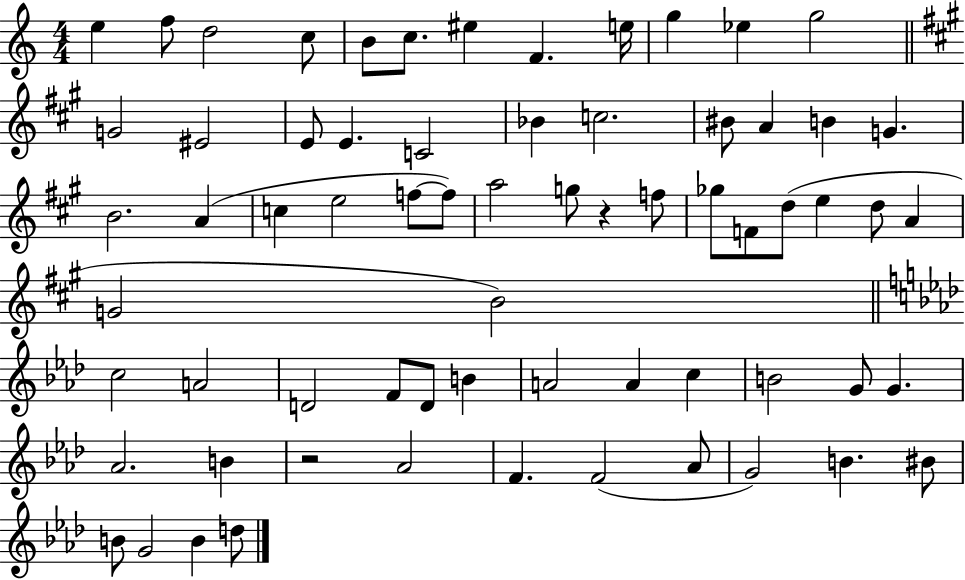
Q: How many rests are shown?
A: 2